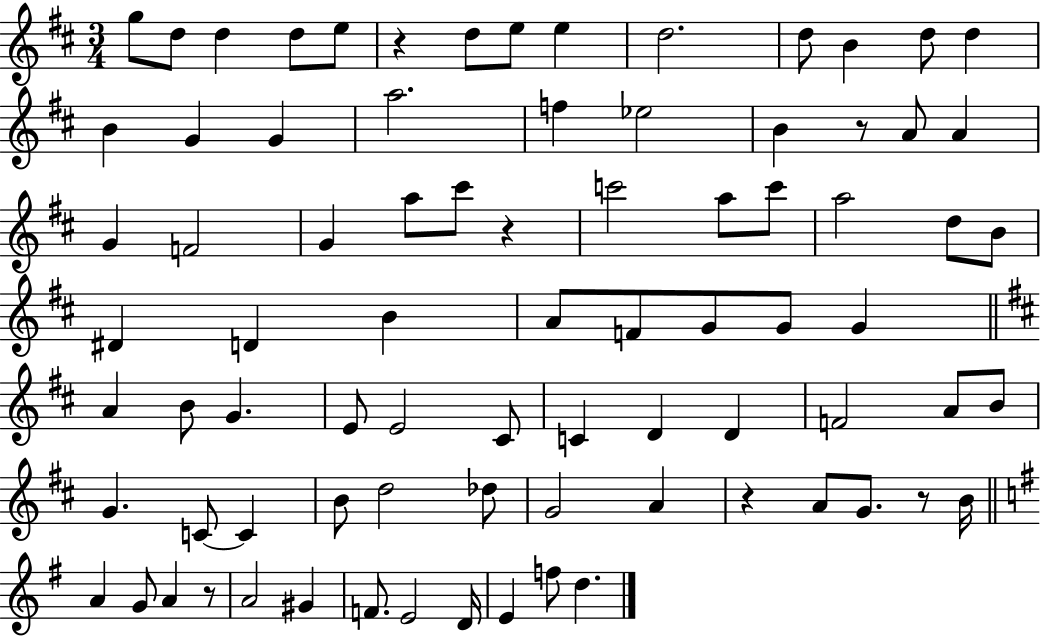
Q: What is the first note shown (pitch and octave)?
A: G5